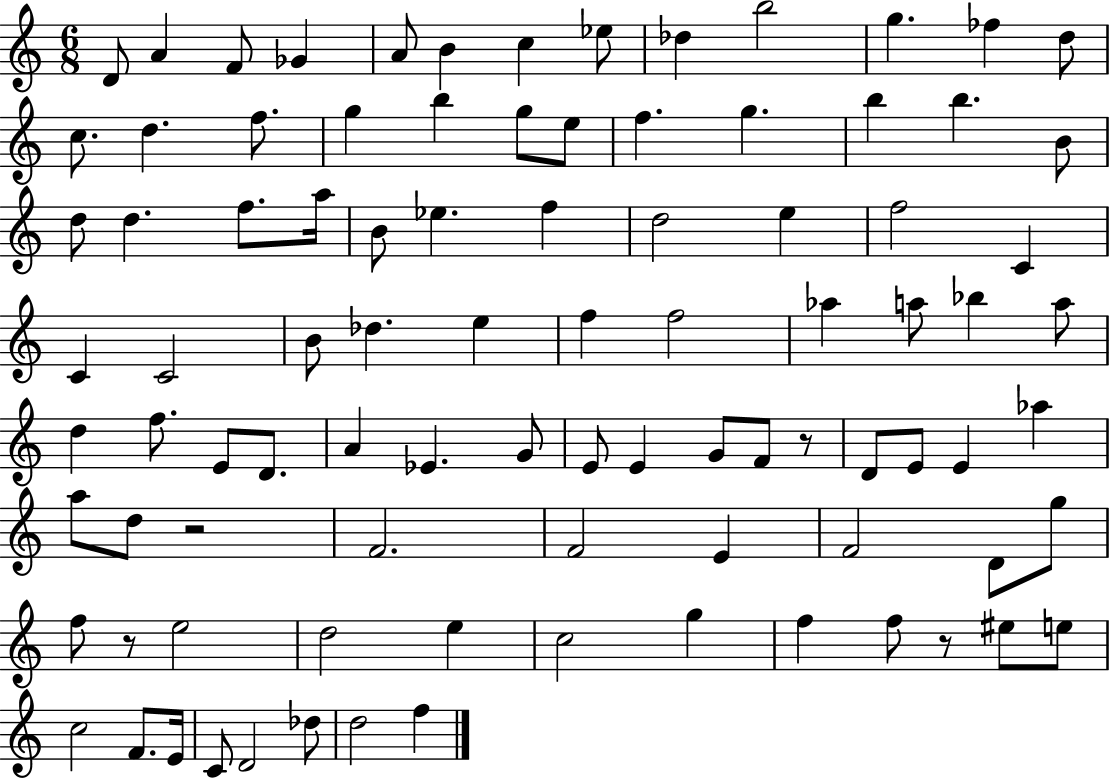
{
  \clef treble
  \numericTimeSignature
  \time 6/8
  \key c \major
  d'8 a'4 f'8 ges'4 | a'8 b'4 c''4 ees''8 | des''4 b''2 | g''4. fes''4 d''8 | \break c''8. d''4. f''8. | g''4 b''4 g''8 e''8 | f''4. g''4. | b''4 b''4. b'8 | \break d''8 d''4. f''8. a''16 | b'8 ees''4. f''4 | d''2 e''4 | f''2 c'4 | \break c'4 c'2 | b'8 des''4. e''4 | f''4 f''2 | aes''4 a''8 bes''4 a''8 | \break d''4 f''8. e'8 d'8. | a'4 ees'4. g'8 | e'8 e'4 g'8 f'8 r8 | d'8 e'8 e'4 aes''4 | \break a''8 d''8 r2 | f'2. | f'2 e'4 | f'2 d'8 g''8 | \break f''8 r8 e''2 | d''2 e''4 | c''2 g''4 | f''4 f''8 r8 eis''8 e''8 | \break c''2 f'8. e'16 | c'8 d'2 des''8 | d''2 f''4 | \bar "|."
}